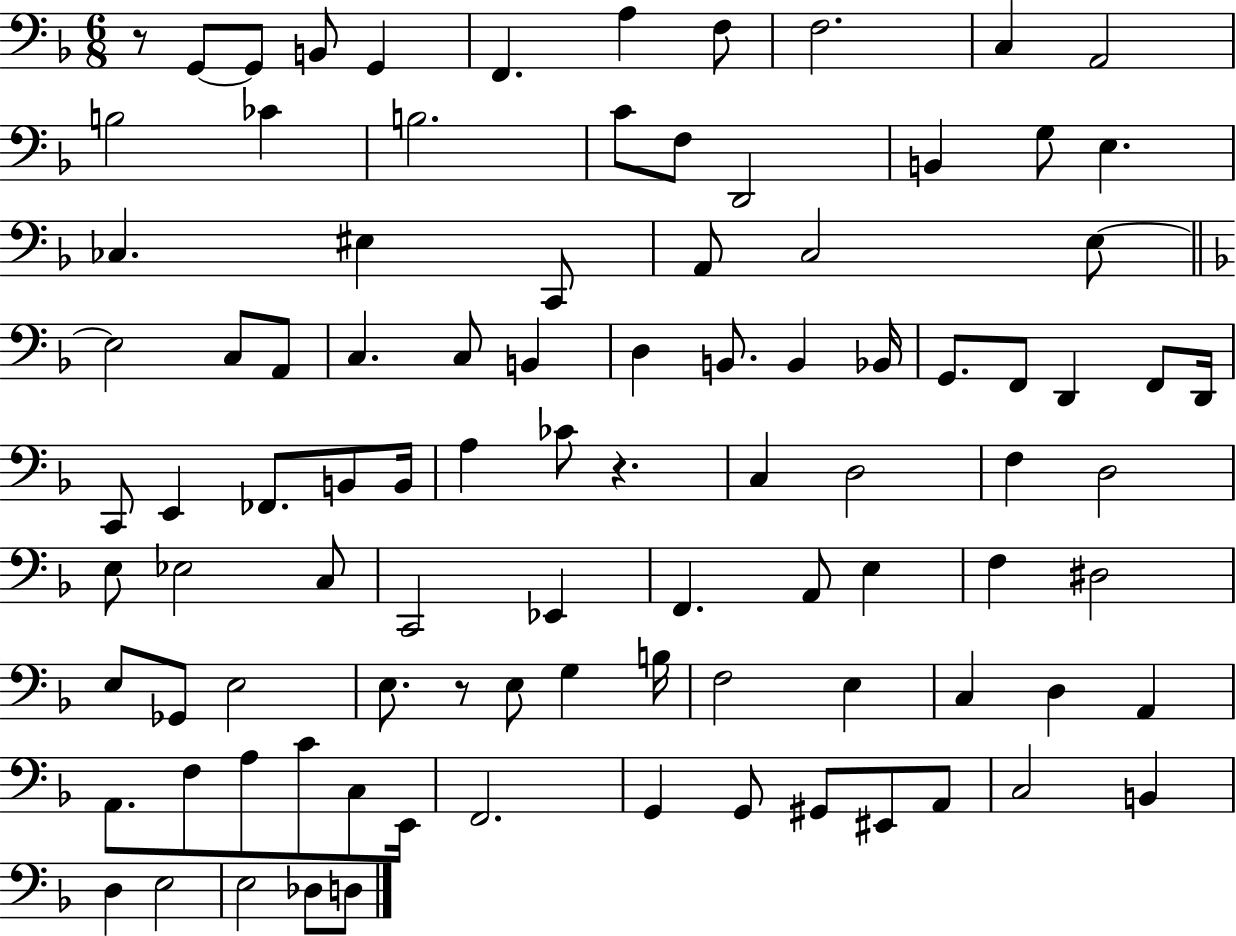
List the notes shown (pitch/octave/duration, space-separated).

R/e G2/e G2/e B2/e G2/q F2/q. A3/q F3/e F3/h. C3/q A2/h B3/h Cb4/q B3/h. C4/e F3/e D2/h B2/q G3/e E3/q. Cb3/q. E#3/q C2/e A2/e C3/h E3/e E3/h C3/e A2/e C3/q. C3/e B2/q D3/q B2/e. B2/q Bb2/s G2/e. F2/e D2/q F2/e D2/s C2/e E2/q Fb2/e. B2/e B2/s A3/q Cb4/e R/q. C3/q D3/h F3/q D3/h E3/e Eb3/h C3/e C2/h Eb2/q F2/q. A2/e E3/q F3/q D#3/h E3/e Gb2/e E3/h E3/e. R/e E3/e G3/q B3/s F3/h E3/q C3/q D3/q A2/q A2/e. F3/e A3/e C4/e C3/e E2/s F2/h. G2/q G2/e G#2/e E#2/e A2/e C3/h B2/q D3/q E3/h E3/h Db3/e D3/e